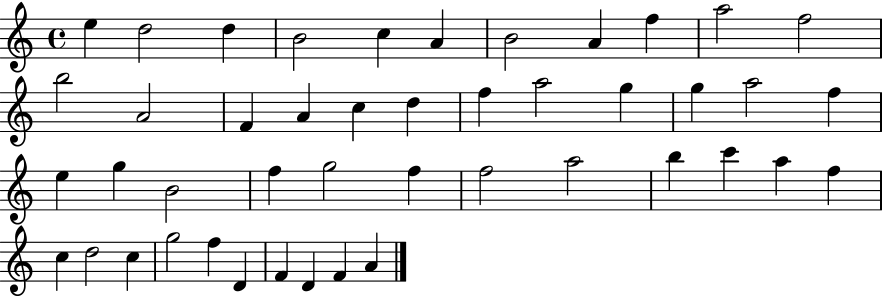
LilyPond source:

{
  \clef treble
  \time 4/4
  \defaultTimeSignature
  \key c \major
  e''4 d''2 d''4 | b'2 c''4 a'4 | b'2 a'4 f''4 | a''2 f''2 | \break b''2 a'2 | f'4 a'4 c''4 d''4 | f''4 a''2 g''4 | g''4 a''2 f''4 | \break e''4 g''4 b'2 | f''4 g''2 f''4 | f''2 a''2 | b''4 c'''4 a''4 f''4 | \break c''4 d''2 c''4 | g''2 f''4 d'4 | f'4 d'4 f'4 a'4 | \bar "|."
}